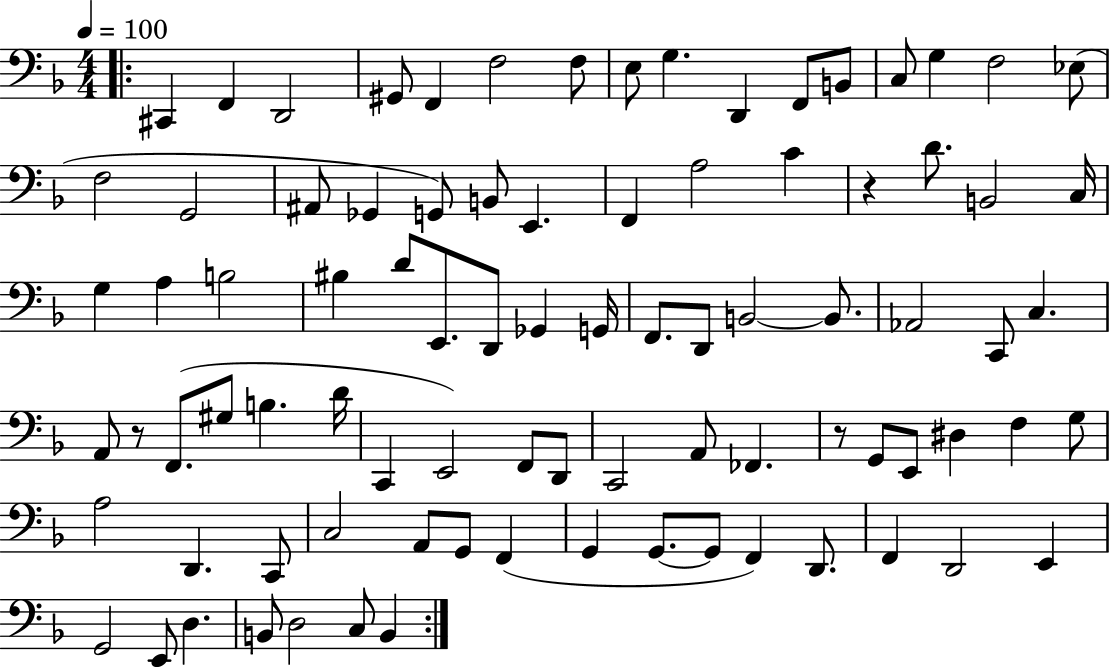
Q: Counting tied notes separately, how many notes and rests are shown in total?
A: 87